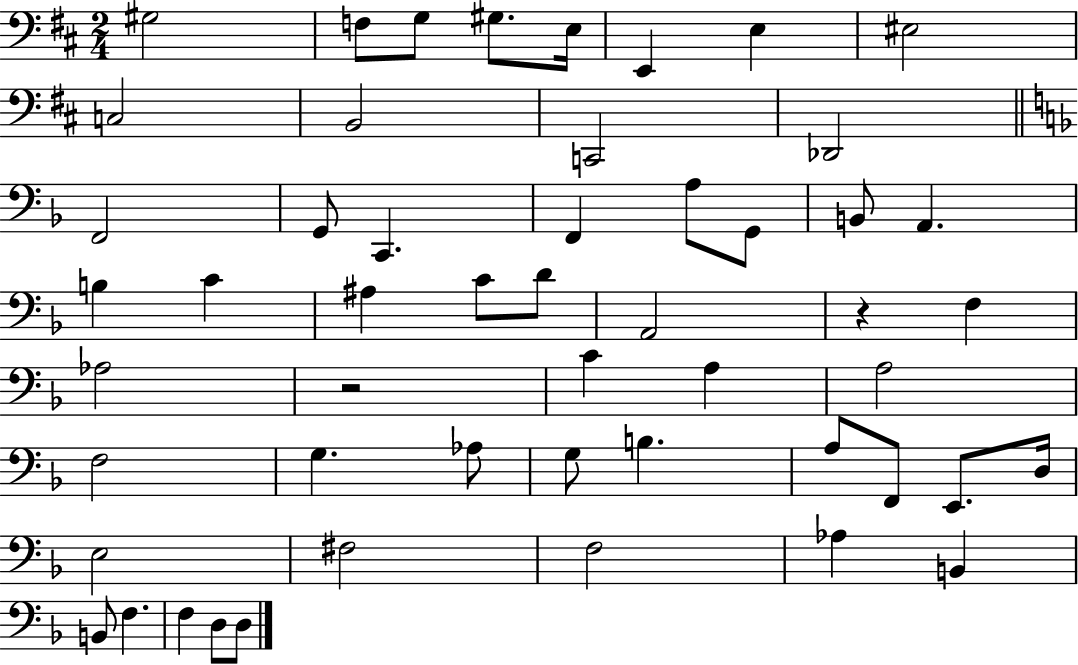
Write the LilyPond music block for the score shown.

{
  \clef bass
  \numericTimeSignature
  \time 2/4
  \key d \major
  gis2 | f8 g8 gis8. e16 | e,4 e4 | eis2 | \break c2 | b,2 | c,2 | des,2 | \break \bar "||" \break \key f \major f,2 | g,8 c,4. | f,4 a8 g,8 | b,8 a,4. | \break b4 c'4 | ais4 c'8 d'8 | a,2 | r4 f4 | \break aes2 | r2 | c'4 a4 | a2 | \break f2 | g4. aes8 | g8 b4. | a8 f,8 e,8. d16 | \break e2 | fis2 | f2 | aes4 b,4 | \break b,8 f4. | f4 d8 d8 | \bar "|."
}